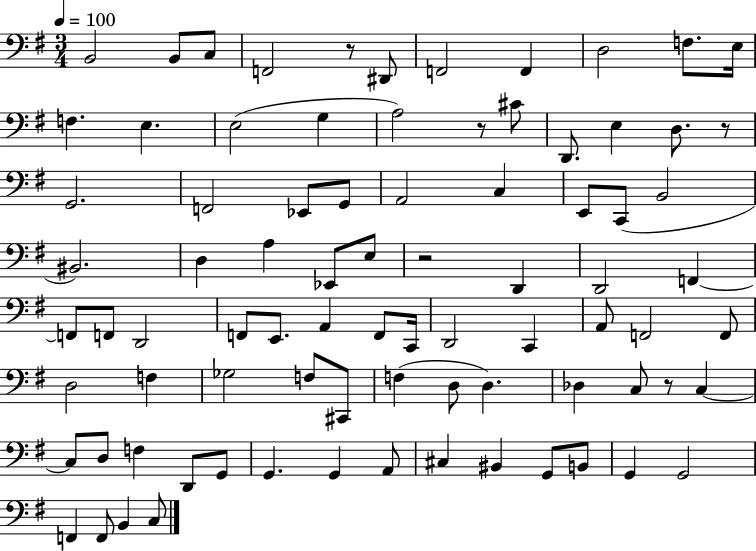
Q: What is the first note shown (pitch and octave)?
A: B2